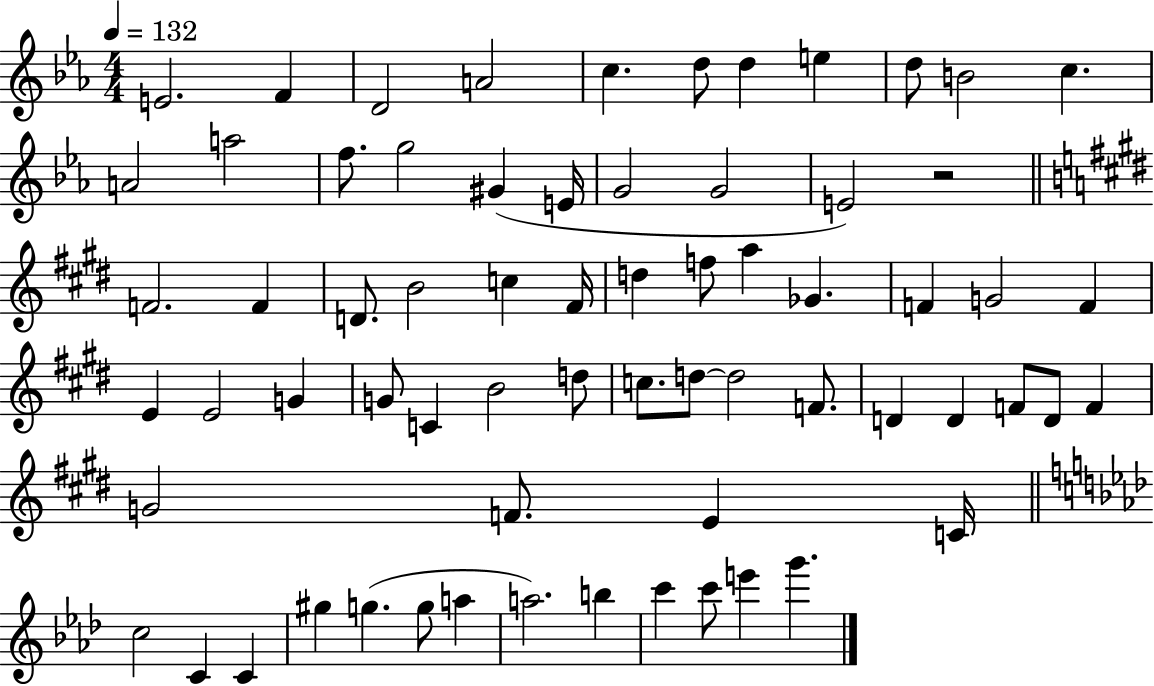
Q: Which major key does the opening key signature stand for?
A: Eb major